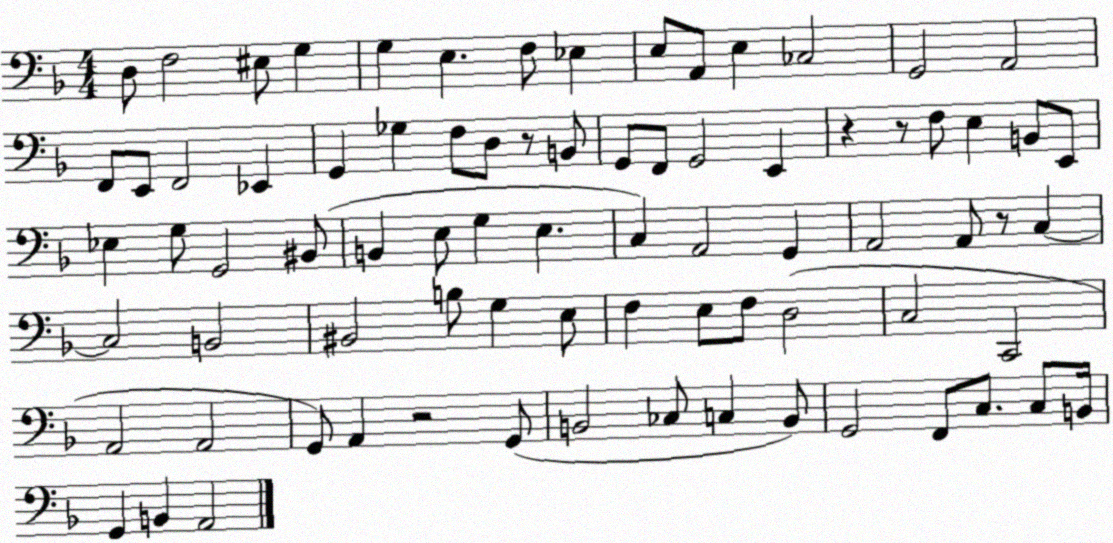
X:1
T:
M:4/4
L:1/8
K:F clef=bass
D, F,4 ^E, G,2 | G,2 E,3 F, _E,2 | E, A,, E,2 _C,4 | G,,4 A,,4 |
F,, E,, F,,4 _E,,2 | G,,2 _G,2 F, D, z =B,, | G,, F,, G,,4 E,,2 | z2 z F, E,2 =B,, E,, |
_E,2 G, G,,4 (^B,, | =B,,2 E, G,2 E,3 | C,2) A,,4 G,,2 | A,,4 A,, z C,2- |
C,4 =B,,4 | ^B,,4 =B, G,2 E, | F,2 E, F, (D,4 | C,4 C,,4 |
A,,4 A,,4 | G,,) A,,2 z4 (G,, | =B,,4 _C, =C,2 =B,,) | G,,4 F,, C,3/2 C, =B,,/2 |
G,,2 =B,,2 A,,4 |]